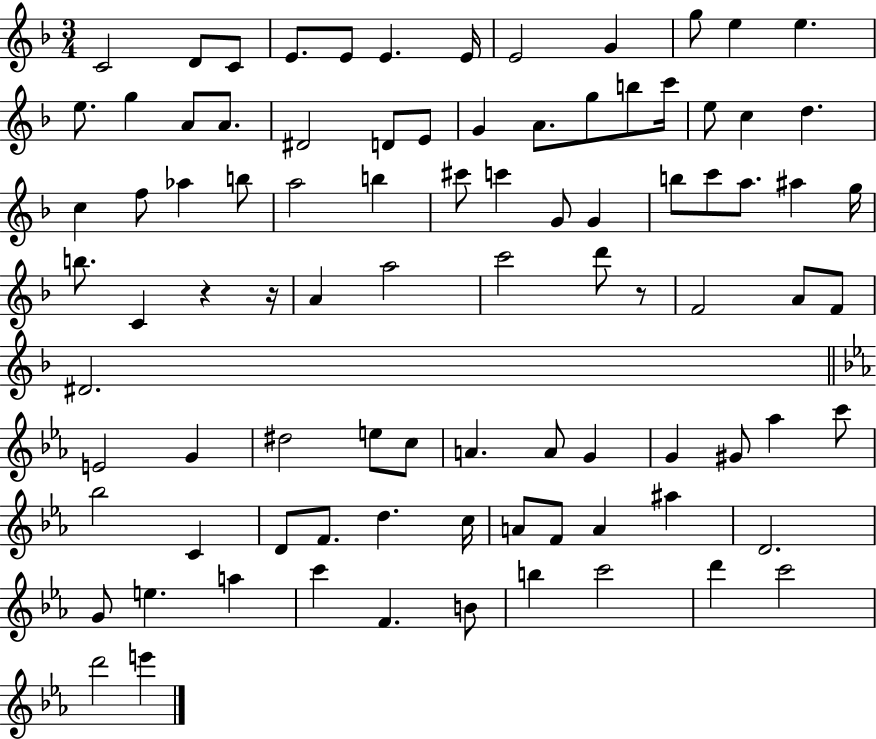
{
  \clef treble
  \numericTimeSignature
  \time 3/4
  \key f \major
  c'2 d'8 c'8 | e'8. e'8 e'4. e'16 | e'2 g'4 | g''8 e''4 e''4. | \break e''8. g''4 a'8 a'8. | dis'2 d'8 e'8 | g'4 a'8. g''8 b''8 c'''16 | e''8 c''4 d''4. | \break c''4 f''8 aes''4 b''8 | a''2 b''4 | cis'''8 c'''4 g'8 g'4 | b''8 c'''8 a''8. ais''4 g''16 | \break b''8. c'4 r4 r16 | a'4 a''2 | c'''2 d'''8 r8 | f'2 a'8 f'8 | \break dis'2. | \bar "||" \break \key ees \major e'2 g'4 | dis''2 e''8 c''8 | a'4. a'8 g'4 | g'4 gis'8 aes''4 c'''8 | \break bes''2 c'4 | d'8 f'8. d''4. c''16 | a'8 f'8 a'4 ais''4 | d'2. | \break g'8 e''4. a''4 | c'''4 f'4. b'8 | b''4 c'''2 | d'''4 c'''2 | \break d'''2 e'''4 | \bar "|."
}